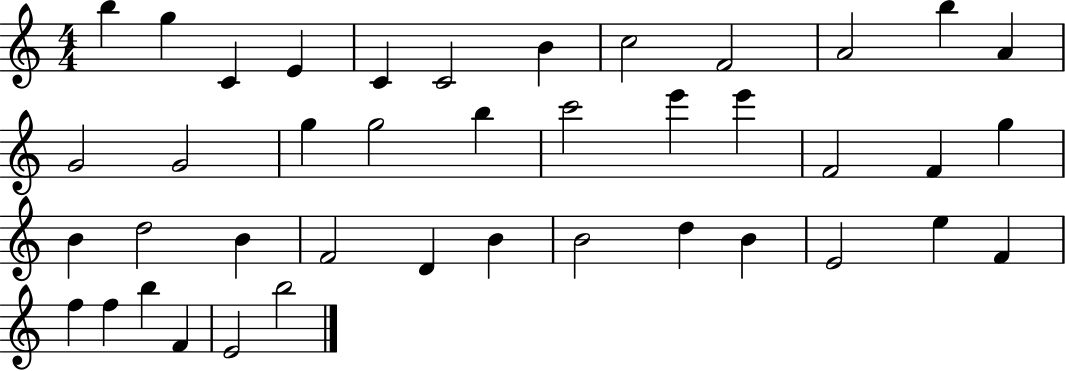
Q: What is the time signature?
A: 4/4